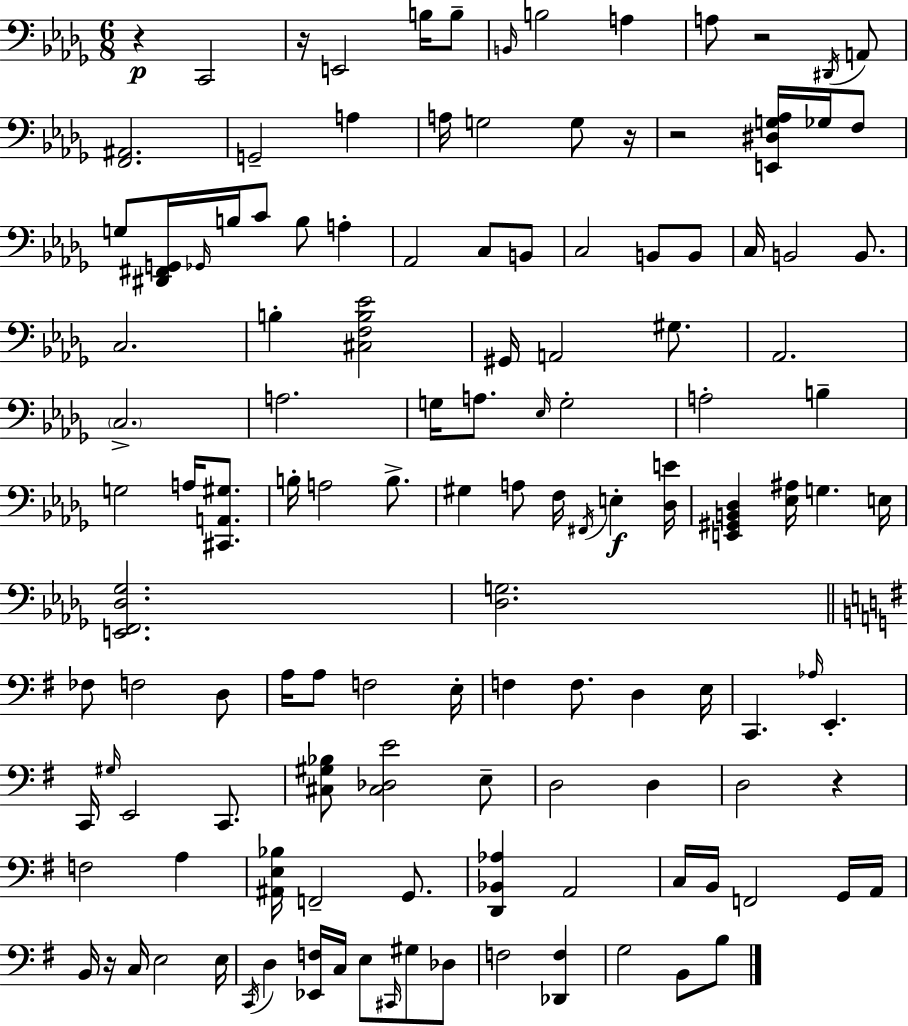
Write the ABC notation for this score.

X:1
T:
M:6/8
L:1/8
K:Bbm clef=bass
!p!z2 C,,4 | z/2 =E,,4 =B,/2 !tenuto!=B, | {=B,,/2} =B,4 =A,2 | =A, z4 {/^D,,/2} =A,, |
[F,,^A,,]6 | !tenuto!=G,,4 =A,2 | =A,/2 =G,4 =G, z/2 | z4 [=E,,^D,=G,A,]/2 _G,/2 F, |
=G, [^D,,^F,,=G,,]/2 {_G,,/2} =B,/2 C =B, .=A,2 | A,,4 C, =B,, | C,4 =B,, =B,, | C,/2 =B,,4 =B,,3/2 |
C,6 | .=B,2 [^C,F,=B,E]4 | ^G,,/2 =A,,4 ^G,3/2 | A,,6 |
!accent!C,6 | =A,6 | =G,/2 =A,3/2 {E,/2} .=G,4 | .=A,4 !tenuto!=B,2 |
=G,4 =A,/2 [^C,,=A,,^G,]3/2 | .=B,/2 =A,4 !accent!=B,3/2 | ^G,2 =A, F,/2 {/^F,,/2} !f!.=E,2 [D,=E]/2 | [=E,,^G,,=B,,D,]2 [_E,^A,]/2 =G,3 =E,/2 |
[=E,,F,,D,G,]6 | [D,=G,]6 ||
K:Em clef=bass
_F, =F,4 D, | A,/2 A, =F,4 .E,/2 | =F,2 =F,3/2 D,2 E,/2 | C,,3 {_A,/2} .E,,3 |
C,,/2 {^G,/2} E,,4 C,,3/2 | [^C,^G,_B,] [^C,_D,E]4 !tenuto!E, | D,4 D,2 | D,4 z2 |
=F,4 A,2 | [^A,,E,_B,]/2 !tenuto!=F,,4 G,,3/2 | [D,,_B,,_A,]2 =A,,4 | C,/2 B,,/2 =F,,4 G,,/2 A,,/2 |
B,,/2 z/2 C,/2 E,4 E,/2 | {/C,,/2} D,2 [_E,,=F,]/2 C,/2 =E, {^C,,/2} ^G, _D, | =F,4 [_D,,=F,]2 | G,4 B,, B, |]